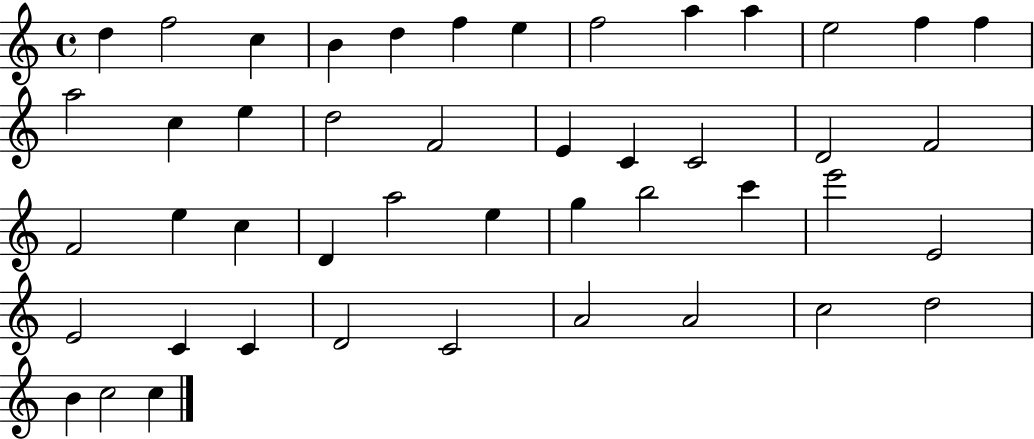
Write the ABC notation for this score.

X:1
T:
M:C
L:1/8
K:C
d2 f4 c2 | B2 d2 f2 e2 | f4 a2 a2 | e4 f2 f2 |
a4 c2 e2 | d4 F4 | E2 C2 C4 | D4 F4 |
F4 e2 c2 | D2 a4 e2 | g2 b4 c'2 | e'4 E4 |
E4 C2 C2 | D4 C4 | A4 A4 | c4 d4 |
B2 c4 c2 |]